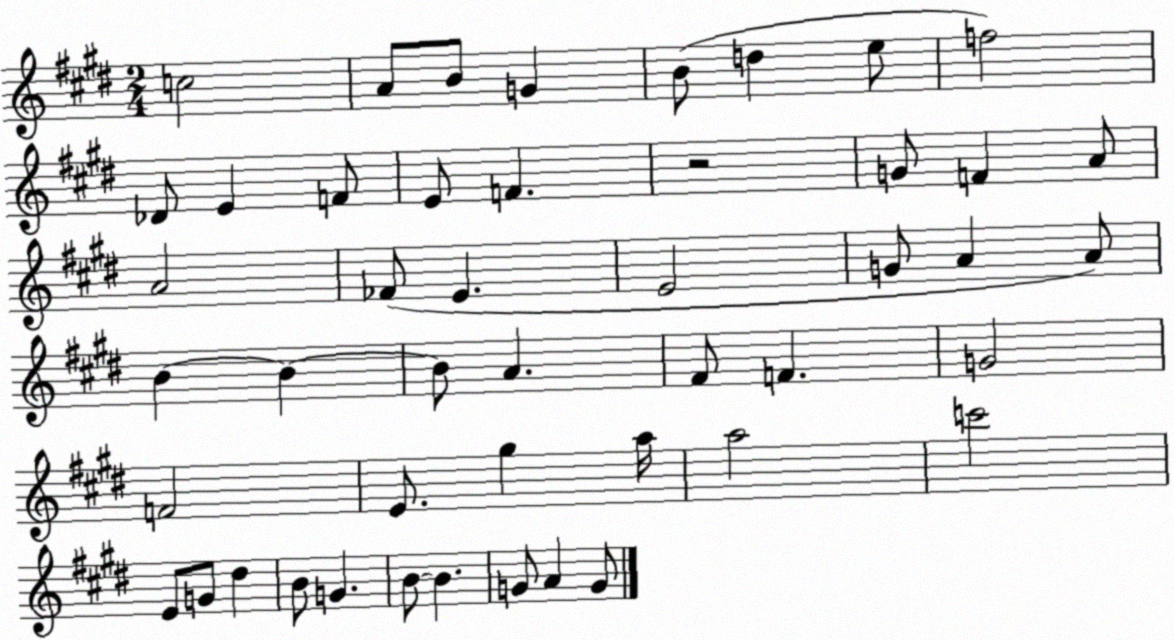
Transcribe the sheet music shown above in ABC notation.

X:1
T:
M:2/4
L:1/8
K:E
=c4 | A B =G2 | (B =d2 e | =f4) |
_D E2 =F | E =F3 | z4 | =G =F2 A |
A4 | (_F E3 | E4 | =G A2 A) |
B2- B2- | B A3 | F =F3 | =G4 |
=F4 | E3/2 g2 a/2 | a4 | =c'4 |
E =G d2 | B =G3 | B- B3 | =G A2 =G |]